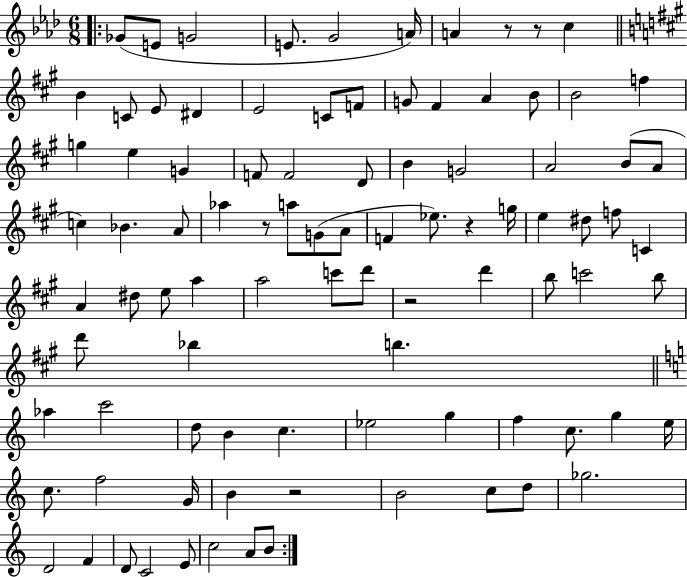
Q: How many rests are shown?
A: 6